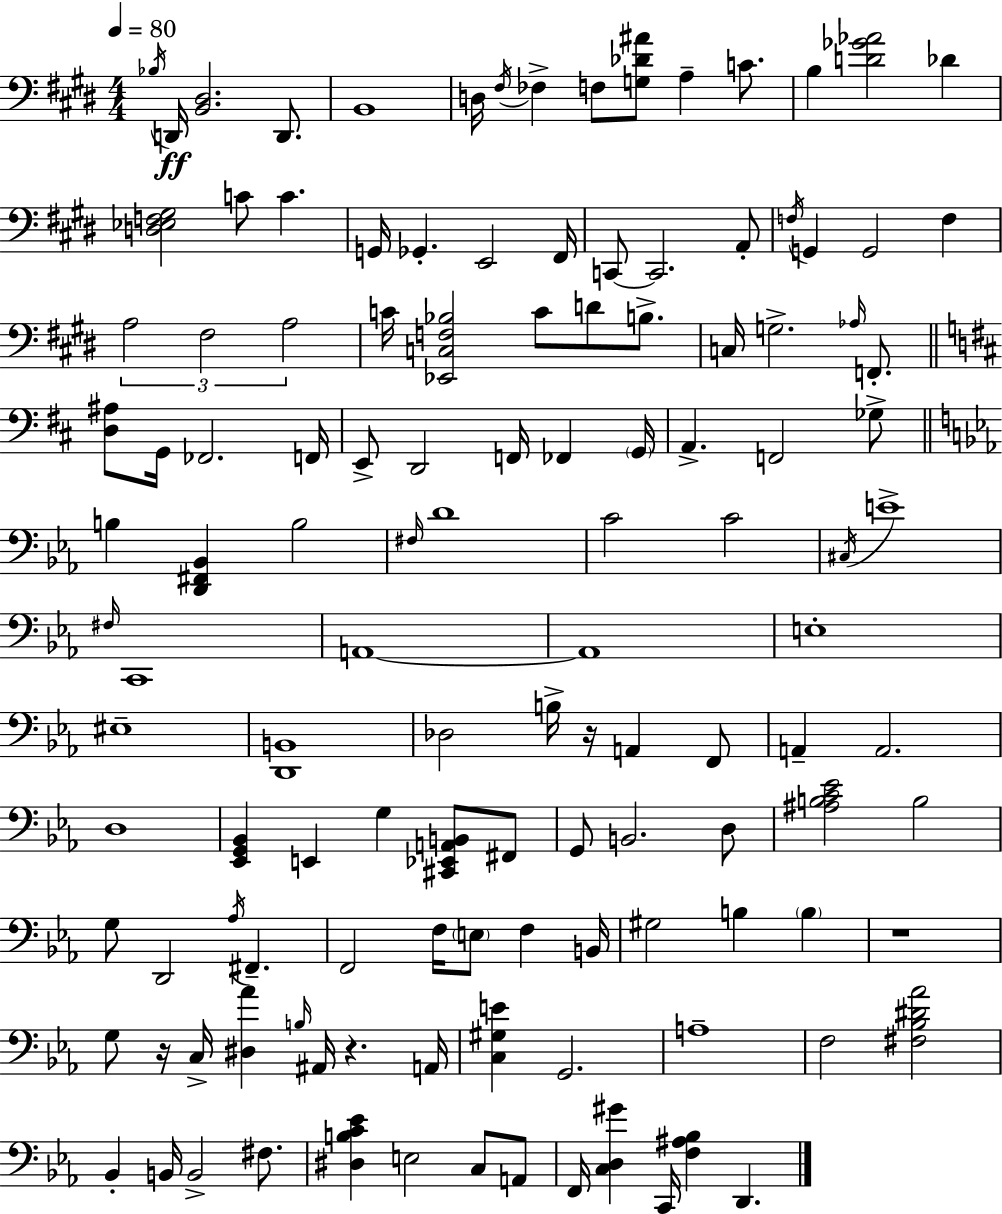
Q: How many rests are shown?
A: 4